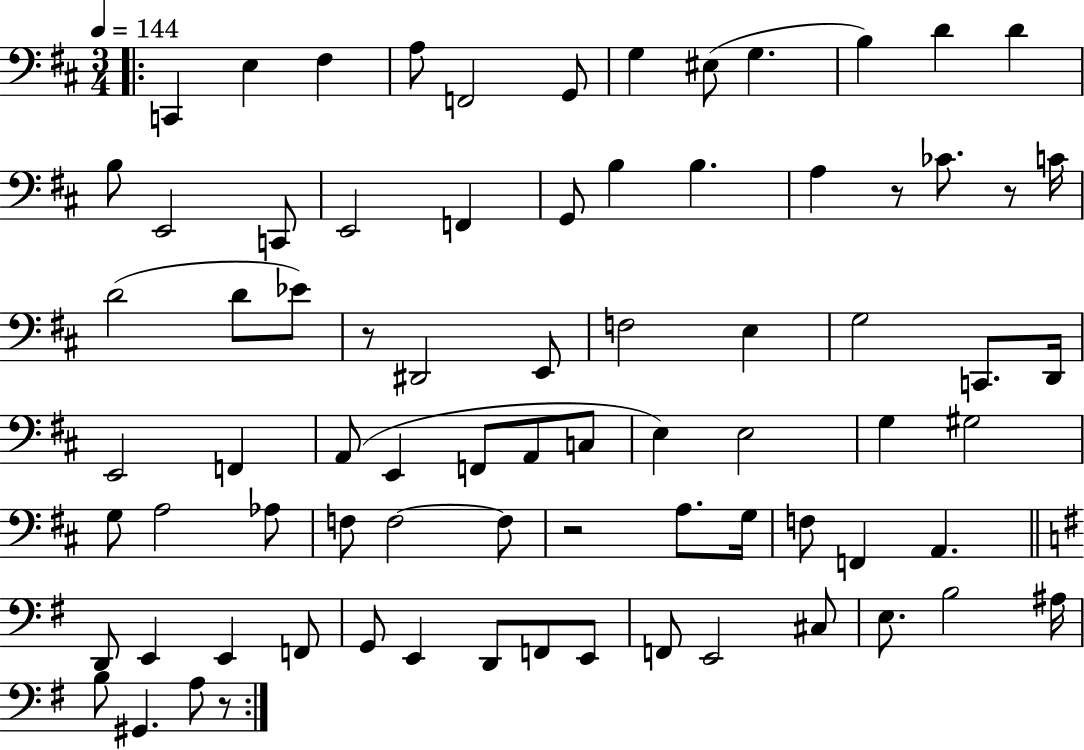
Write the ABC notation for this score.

X:1
T:
M:3/4
L:1/8
Q:1/4=144
K:D clef=bass
|: =C,,2 E,2 F,2 | A, =F,,4 G,, | G,2 (^E, G,3 | B,2) D2 D2 |
B, E,,4 =C,, | E,,4 =F,,2 | G,, B,2 B,3 | A,2 z _C3/2 z =C/2 |
(D4 D _E) | z ^D,,4 E,, | =F,4 E,2 | G,4 =C,,3/2 D,,/2 |
E,,4 =F,,2 | (A,, E,,2 =F,, A,, =C, | E,2) E,4 | G,2 ^G,4 |
G, A,4 _A, | =F, =F,4- =F, | z4 A,3/2 G,/2 | =F, =F,,2 A,,3 ||
K:G clef=bass
D,, E,,2 E,,2 =F,, | G,, E,,2 D,, =F,, E,, | =F,, E,,4 ^C, | E,3/2 B,4 ^A,/2 |
B, ^G,,3 A, z :|